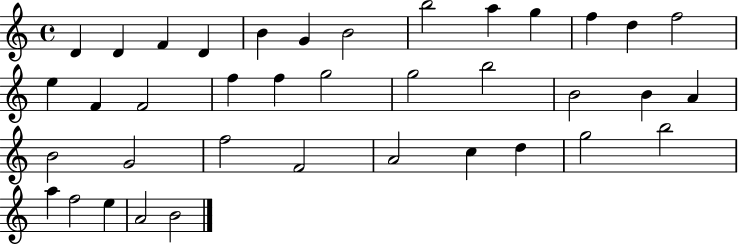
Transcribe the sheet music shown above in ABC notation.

X:1
T:
M:C
L:1/8
K:C
D2 D2 F2 D2 | B2 G2 B4 | b4 a2 g2 | f2 d2 f4 |
e2 F2 F4 | f2 f2 g4 | g4 b4 | B4 B2 A2 |
B4 G4 | f4 F4 | A4 c2 d2 | g4 b4 |
a2 f4 e2 | A4 B4 |]